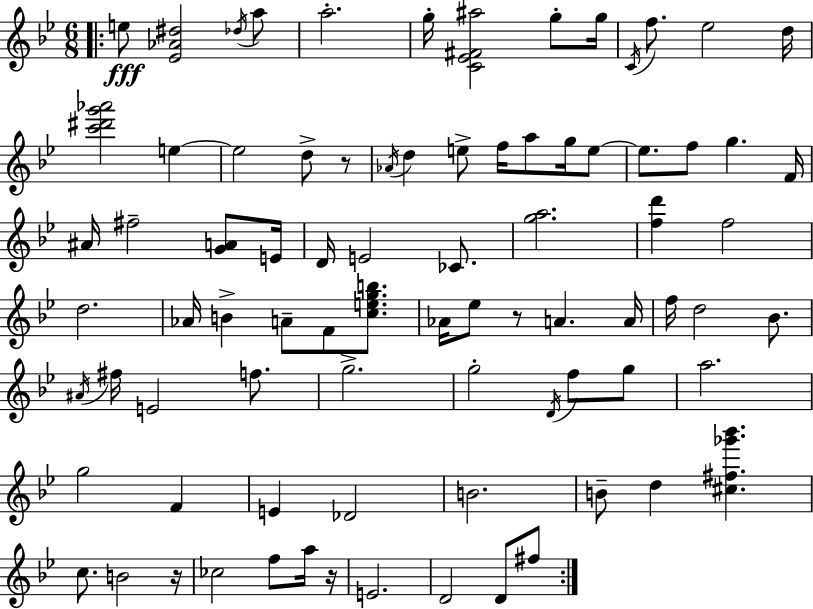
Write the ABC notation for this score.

X:1
T:
M:6/8
L:1/8
K:Bb
|: !fff!=e [_E_A^d]4 {/_d/2} =a | .a6 | .g/2 [CE^F^a]4 .g g/2 | {/C/2} f3/2 e4 d/2 |
[c'^d'g'_a']4 =e2- | =e4 !accent!d z | {/_A/2} d2 !accent!=e f/2 =a g/2 =e- | =e3/2 f g3 F/2 |
^A/2 !tenuto!^f4 [G=A] =E/2 | D/2 =E4 _C3/2 | [ga]6 | [fd']2 f4 |
d6 | _A/2 !accent!=B2 !tenuto!=A F [c=eg=b]3/2 | _A/2 e z =A3 =A/2 | f/2 d4 B3/2 |
{/^A/2} ^f/2 =E4 =f3/2 | !accent!g6 | .g4 {/D/2} f g | a6 |
g4 F2 | =E2 _D4 | =B6 | !tenuto!=B d2 [^c^f_g'_b']3 |
c3/2 =B4 z/2 | _c4 f a/2 z/2 | =E6 | D4 D ^f :|